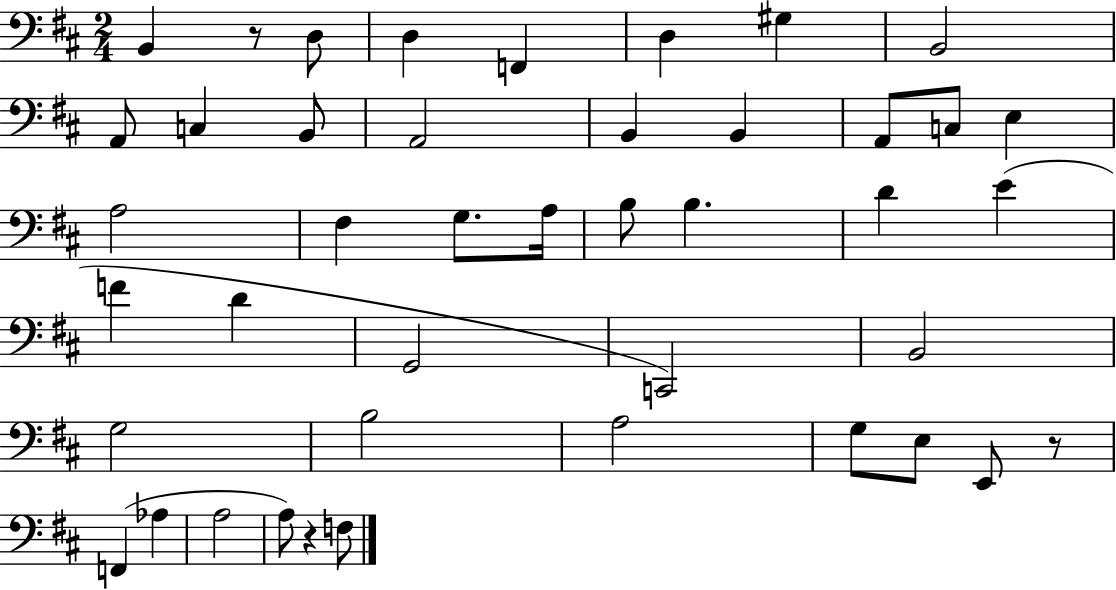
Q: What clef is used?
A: bass